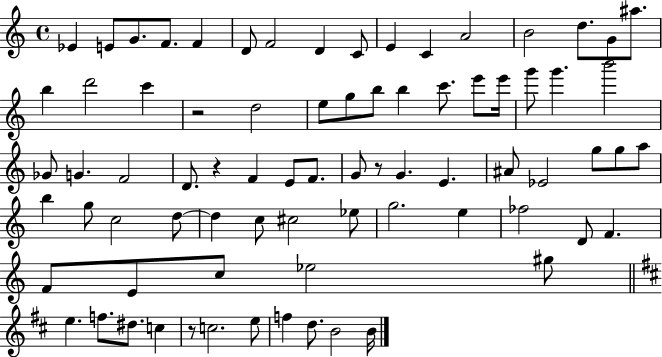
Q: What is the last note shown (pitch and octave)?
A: B4